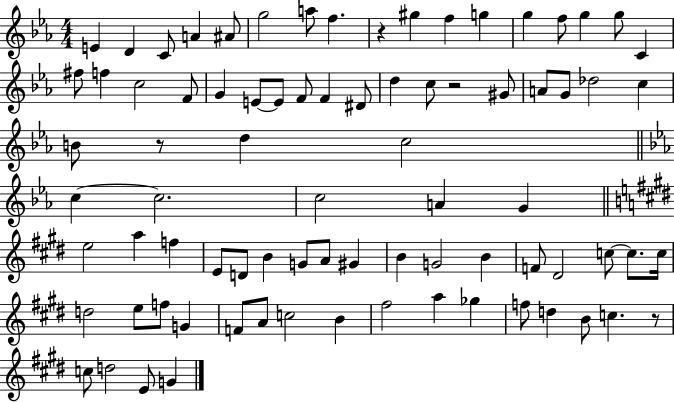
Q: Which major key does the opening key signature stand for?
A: Eb major